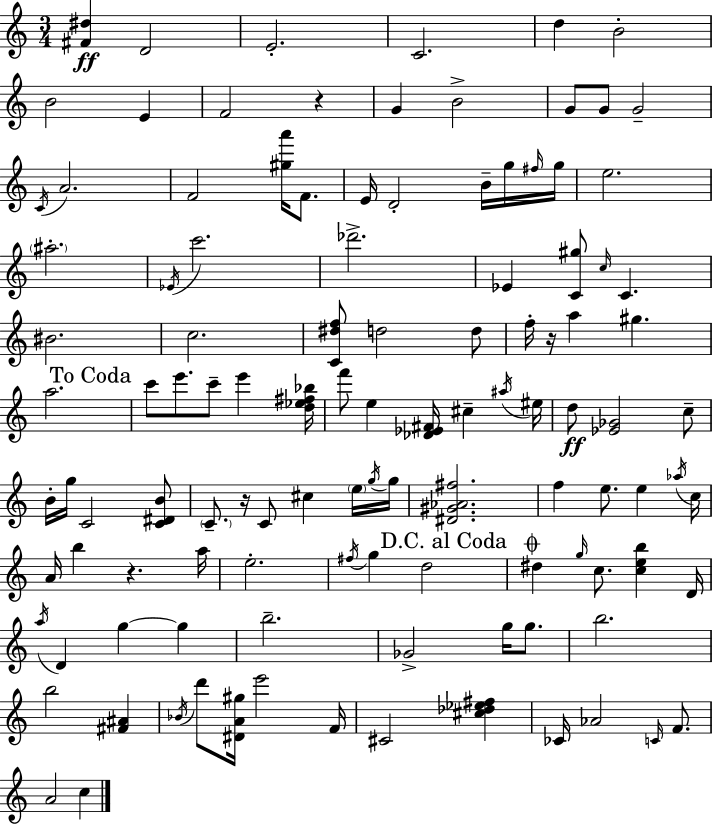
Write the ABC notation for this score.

X:1
T:
M:3/4
L:1/8
K:Am
!ff![^F^d]2 =D4 | .E6 | C6 | d2 .B4 |
B4 E2 | F4 z2 | G2 !accent!B4 | G G !tenuto!G4 |
{/C/2} A6 | F4 [^ga']/2 F3/2 | E/2 .D4 !tenuto!B/2 g/2 {^f/2} g/2 | e6 |
.^a6 | {/_E/2} c'6 | !accent!_d'6 | _E2 [C^g] {c/2} C3 |
^B6 | c6 | [C^df] =d4 =d | .f/2 z/2 a2 ^g3 |
a6 "^To Coda"| c' e'3/2 !tenuto!c' e'2 [d_e^f_b]/2 | f' e2 [_D_E^F]/2 !tenuto!^c2 {/^a/2} ^e/2 | !ff!d [_E_G]4 !tenuto!c |
.B/2 g/2 C4 [C^DB] | !tenuto!C3/2 z/2 C ^c2 e/2 {/g/2} g/2 | [^D^G_A^f]6 | f2 e3/2 e2 {/_a/2} c/2 |
A/2 b2 z3 a/2 | .e6 | {/^f/2} g2 d4 "^D.C. al Coda"| !coda!^d2 {g/2} c3/2 [ceb]2 =D/2 |
{/a/2} D2 g2- g2 | !tenuto!b6 | !accent!_G4 =g/2 =g3/2 | b6 |
b4 [^F^A]2 | {/_B/2} d' [^DA^g]/2 e'4 F/2 | ^C4 [^c_d_e^f]2 | _C/2 _A4 {=C/2} F3/2 |
A4 c2 |]